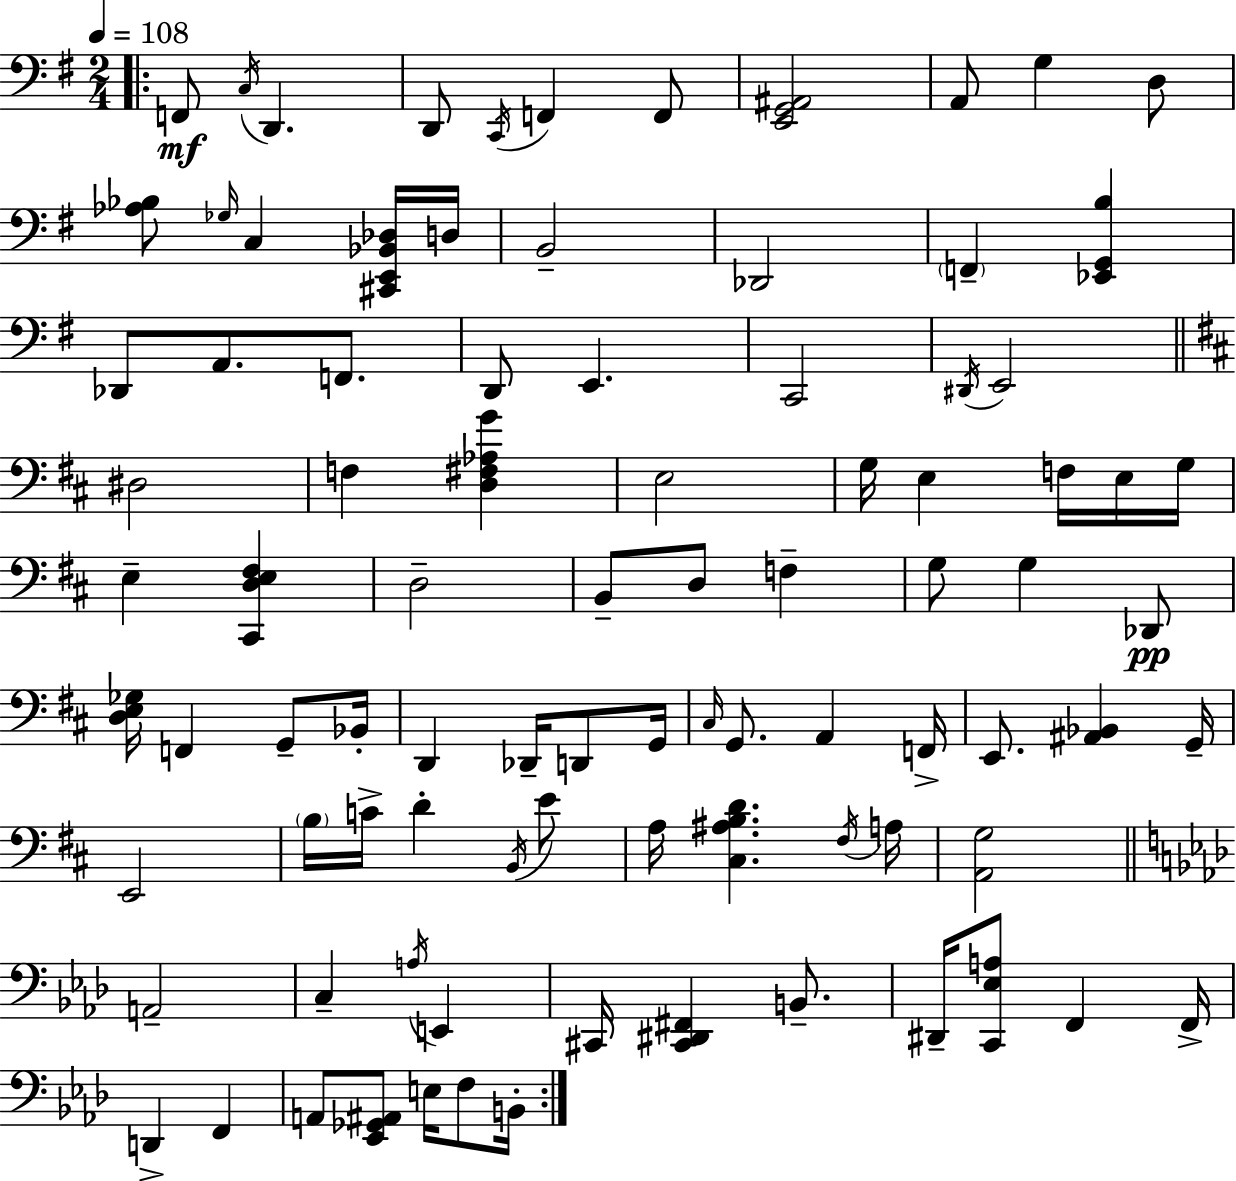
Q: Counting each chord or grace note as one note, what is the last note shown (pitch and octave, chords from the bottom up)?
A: B2